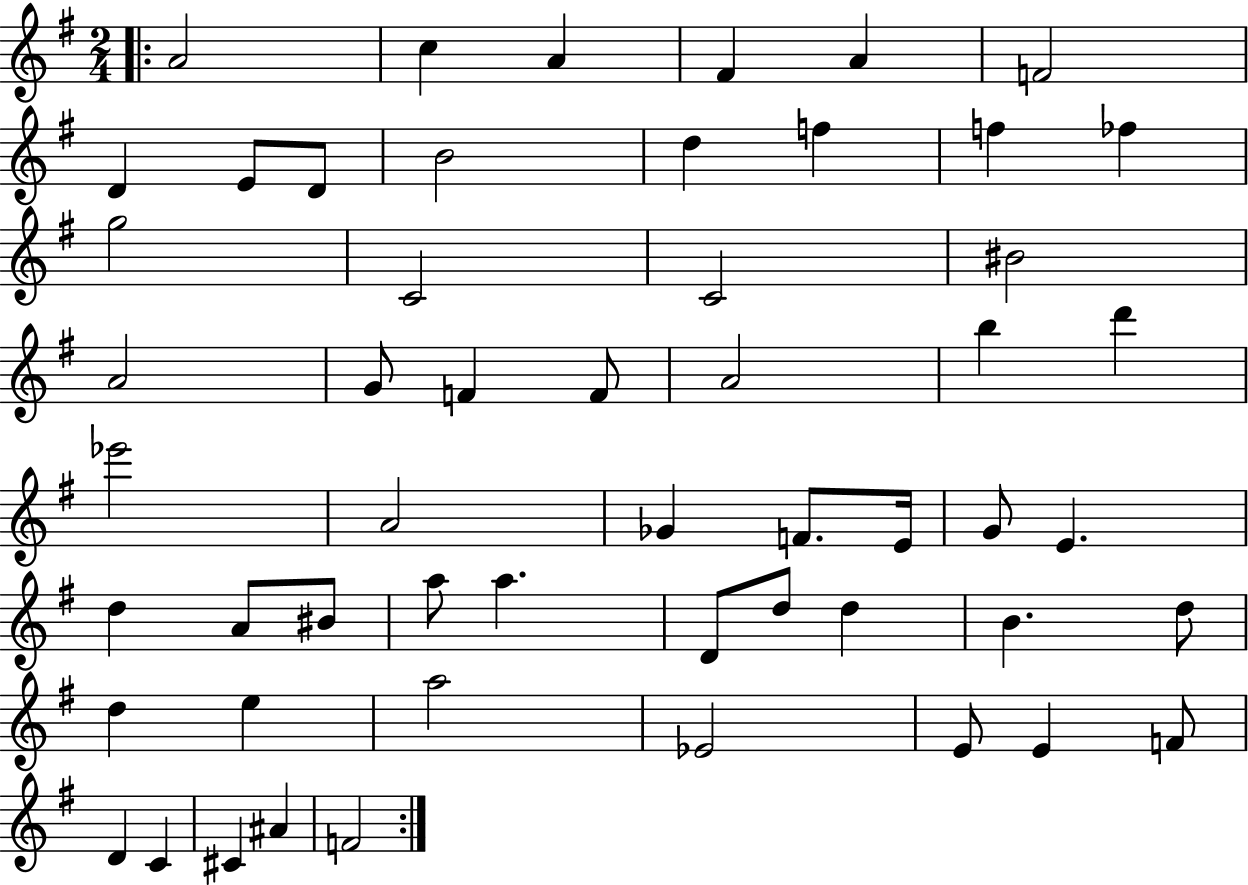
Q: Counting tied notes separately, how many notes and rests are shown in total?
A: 54